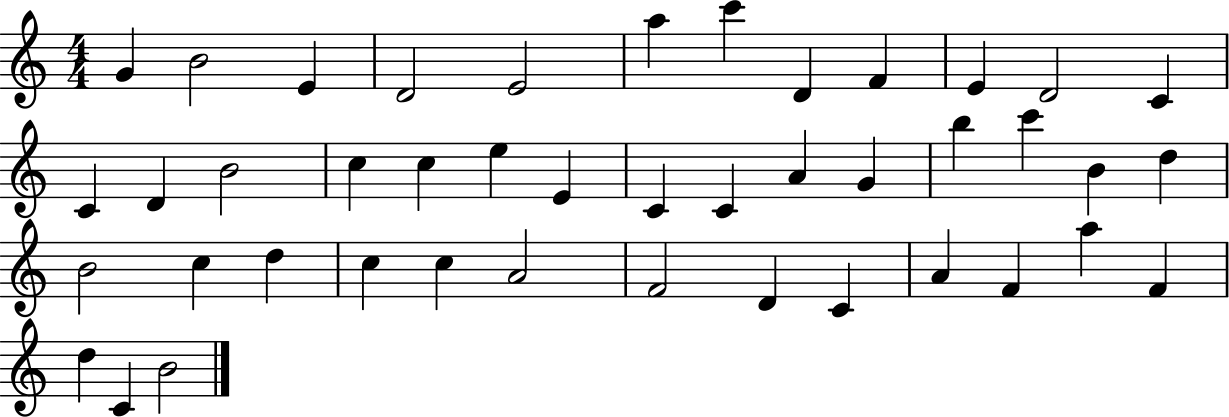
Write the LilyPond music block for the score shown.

{
  \clef treble
  \numericTimeSignature
  \time 4/4
  \key c \major
  g'4 b'2 e'4 | d'2 e'2 | a''4 c'''4 d'4 f'4 | e'4 d'2 c'4 | \break c'4 d'4 b'2 | c''4 c''4 e''4 e'4 | c'4 c'4 a'4 g'4 | b''4 c'''4 b'4 d''4 | \break b'2 c''4 d''4 | c''4 c''4 a'2 | f'2 d'4 c'4 | a'4 f'4 a''4 f'4 | \break d''4 c'4 b'2 | \bar "|."
}